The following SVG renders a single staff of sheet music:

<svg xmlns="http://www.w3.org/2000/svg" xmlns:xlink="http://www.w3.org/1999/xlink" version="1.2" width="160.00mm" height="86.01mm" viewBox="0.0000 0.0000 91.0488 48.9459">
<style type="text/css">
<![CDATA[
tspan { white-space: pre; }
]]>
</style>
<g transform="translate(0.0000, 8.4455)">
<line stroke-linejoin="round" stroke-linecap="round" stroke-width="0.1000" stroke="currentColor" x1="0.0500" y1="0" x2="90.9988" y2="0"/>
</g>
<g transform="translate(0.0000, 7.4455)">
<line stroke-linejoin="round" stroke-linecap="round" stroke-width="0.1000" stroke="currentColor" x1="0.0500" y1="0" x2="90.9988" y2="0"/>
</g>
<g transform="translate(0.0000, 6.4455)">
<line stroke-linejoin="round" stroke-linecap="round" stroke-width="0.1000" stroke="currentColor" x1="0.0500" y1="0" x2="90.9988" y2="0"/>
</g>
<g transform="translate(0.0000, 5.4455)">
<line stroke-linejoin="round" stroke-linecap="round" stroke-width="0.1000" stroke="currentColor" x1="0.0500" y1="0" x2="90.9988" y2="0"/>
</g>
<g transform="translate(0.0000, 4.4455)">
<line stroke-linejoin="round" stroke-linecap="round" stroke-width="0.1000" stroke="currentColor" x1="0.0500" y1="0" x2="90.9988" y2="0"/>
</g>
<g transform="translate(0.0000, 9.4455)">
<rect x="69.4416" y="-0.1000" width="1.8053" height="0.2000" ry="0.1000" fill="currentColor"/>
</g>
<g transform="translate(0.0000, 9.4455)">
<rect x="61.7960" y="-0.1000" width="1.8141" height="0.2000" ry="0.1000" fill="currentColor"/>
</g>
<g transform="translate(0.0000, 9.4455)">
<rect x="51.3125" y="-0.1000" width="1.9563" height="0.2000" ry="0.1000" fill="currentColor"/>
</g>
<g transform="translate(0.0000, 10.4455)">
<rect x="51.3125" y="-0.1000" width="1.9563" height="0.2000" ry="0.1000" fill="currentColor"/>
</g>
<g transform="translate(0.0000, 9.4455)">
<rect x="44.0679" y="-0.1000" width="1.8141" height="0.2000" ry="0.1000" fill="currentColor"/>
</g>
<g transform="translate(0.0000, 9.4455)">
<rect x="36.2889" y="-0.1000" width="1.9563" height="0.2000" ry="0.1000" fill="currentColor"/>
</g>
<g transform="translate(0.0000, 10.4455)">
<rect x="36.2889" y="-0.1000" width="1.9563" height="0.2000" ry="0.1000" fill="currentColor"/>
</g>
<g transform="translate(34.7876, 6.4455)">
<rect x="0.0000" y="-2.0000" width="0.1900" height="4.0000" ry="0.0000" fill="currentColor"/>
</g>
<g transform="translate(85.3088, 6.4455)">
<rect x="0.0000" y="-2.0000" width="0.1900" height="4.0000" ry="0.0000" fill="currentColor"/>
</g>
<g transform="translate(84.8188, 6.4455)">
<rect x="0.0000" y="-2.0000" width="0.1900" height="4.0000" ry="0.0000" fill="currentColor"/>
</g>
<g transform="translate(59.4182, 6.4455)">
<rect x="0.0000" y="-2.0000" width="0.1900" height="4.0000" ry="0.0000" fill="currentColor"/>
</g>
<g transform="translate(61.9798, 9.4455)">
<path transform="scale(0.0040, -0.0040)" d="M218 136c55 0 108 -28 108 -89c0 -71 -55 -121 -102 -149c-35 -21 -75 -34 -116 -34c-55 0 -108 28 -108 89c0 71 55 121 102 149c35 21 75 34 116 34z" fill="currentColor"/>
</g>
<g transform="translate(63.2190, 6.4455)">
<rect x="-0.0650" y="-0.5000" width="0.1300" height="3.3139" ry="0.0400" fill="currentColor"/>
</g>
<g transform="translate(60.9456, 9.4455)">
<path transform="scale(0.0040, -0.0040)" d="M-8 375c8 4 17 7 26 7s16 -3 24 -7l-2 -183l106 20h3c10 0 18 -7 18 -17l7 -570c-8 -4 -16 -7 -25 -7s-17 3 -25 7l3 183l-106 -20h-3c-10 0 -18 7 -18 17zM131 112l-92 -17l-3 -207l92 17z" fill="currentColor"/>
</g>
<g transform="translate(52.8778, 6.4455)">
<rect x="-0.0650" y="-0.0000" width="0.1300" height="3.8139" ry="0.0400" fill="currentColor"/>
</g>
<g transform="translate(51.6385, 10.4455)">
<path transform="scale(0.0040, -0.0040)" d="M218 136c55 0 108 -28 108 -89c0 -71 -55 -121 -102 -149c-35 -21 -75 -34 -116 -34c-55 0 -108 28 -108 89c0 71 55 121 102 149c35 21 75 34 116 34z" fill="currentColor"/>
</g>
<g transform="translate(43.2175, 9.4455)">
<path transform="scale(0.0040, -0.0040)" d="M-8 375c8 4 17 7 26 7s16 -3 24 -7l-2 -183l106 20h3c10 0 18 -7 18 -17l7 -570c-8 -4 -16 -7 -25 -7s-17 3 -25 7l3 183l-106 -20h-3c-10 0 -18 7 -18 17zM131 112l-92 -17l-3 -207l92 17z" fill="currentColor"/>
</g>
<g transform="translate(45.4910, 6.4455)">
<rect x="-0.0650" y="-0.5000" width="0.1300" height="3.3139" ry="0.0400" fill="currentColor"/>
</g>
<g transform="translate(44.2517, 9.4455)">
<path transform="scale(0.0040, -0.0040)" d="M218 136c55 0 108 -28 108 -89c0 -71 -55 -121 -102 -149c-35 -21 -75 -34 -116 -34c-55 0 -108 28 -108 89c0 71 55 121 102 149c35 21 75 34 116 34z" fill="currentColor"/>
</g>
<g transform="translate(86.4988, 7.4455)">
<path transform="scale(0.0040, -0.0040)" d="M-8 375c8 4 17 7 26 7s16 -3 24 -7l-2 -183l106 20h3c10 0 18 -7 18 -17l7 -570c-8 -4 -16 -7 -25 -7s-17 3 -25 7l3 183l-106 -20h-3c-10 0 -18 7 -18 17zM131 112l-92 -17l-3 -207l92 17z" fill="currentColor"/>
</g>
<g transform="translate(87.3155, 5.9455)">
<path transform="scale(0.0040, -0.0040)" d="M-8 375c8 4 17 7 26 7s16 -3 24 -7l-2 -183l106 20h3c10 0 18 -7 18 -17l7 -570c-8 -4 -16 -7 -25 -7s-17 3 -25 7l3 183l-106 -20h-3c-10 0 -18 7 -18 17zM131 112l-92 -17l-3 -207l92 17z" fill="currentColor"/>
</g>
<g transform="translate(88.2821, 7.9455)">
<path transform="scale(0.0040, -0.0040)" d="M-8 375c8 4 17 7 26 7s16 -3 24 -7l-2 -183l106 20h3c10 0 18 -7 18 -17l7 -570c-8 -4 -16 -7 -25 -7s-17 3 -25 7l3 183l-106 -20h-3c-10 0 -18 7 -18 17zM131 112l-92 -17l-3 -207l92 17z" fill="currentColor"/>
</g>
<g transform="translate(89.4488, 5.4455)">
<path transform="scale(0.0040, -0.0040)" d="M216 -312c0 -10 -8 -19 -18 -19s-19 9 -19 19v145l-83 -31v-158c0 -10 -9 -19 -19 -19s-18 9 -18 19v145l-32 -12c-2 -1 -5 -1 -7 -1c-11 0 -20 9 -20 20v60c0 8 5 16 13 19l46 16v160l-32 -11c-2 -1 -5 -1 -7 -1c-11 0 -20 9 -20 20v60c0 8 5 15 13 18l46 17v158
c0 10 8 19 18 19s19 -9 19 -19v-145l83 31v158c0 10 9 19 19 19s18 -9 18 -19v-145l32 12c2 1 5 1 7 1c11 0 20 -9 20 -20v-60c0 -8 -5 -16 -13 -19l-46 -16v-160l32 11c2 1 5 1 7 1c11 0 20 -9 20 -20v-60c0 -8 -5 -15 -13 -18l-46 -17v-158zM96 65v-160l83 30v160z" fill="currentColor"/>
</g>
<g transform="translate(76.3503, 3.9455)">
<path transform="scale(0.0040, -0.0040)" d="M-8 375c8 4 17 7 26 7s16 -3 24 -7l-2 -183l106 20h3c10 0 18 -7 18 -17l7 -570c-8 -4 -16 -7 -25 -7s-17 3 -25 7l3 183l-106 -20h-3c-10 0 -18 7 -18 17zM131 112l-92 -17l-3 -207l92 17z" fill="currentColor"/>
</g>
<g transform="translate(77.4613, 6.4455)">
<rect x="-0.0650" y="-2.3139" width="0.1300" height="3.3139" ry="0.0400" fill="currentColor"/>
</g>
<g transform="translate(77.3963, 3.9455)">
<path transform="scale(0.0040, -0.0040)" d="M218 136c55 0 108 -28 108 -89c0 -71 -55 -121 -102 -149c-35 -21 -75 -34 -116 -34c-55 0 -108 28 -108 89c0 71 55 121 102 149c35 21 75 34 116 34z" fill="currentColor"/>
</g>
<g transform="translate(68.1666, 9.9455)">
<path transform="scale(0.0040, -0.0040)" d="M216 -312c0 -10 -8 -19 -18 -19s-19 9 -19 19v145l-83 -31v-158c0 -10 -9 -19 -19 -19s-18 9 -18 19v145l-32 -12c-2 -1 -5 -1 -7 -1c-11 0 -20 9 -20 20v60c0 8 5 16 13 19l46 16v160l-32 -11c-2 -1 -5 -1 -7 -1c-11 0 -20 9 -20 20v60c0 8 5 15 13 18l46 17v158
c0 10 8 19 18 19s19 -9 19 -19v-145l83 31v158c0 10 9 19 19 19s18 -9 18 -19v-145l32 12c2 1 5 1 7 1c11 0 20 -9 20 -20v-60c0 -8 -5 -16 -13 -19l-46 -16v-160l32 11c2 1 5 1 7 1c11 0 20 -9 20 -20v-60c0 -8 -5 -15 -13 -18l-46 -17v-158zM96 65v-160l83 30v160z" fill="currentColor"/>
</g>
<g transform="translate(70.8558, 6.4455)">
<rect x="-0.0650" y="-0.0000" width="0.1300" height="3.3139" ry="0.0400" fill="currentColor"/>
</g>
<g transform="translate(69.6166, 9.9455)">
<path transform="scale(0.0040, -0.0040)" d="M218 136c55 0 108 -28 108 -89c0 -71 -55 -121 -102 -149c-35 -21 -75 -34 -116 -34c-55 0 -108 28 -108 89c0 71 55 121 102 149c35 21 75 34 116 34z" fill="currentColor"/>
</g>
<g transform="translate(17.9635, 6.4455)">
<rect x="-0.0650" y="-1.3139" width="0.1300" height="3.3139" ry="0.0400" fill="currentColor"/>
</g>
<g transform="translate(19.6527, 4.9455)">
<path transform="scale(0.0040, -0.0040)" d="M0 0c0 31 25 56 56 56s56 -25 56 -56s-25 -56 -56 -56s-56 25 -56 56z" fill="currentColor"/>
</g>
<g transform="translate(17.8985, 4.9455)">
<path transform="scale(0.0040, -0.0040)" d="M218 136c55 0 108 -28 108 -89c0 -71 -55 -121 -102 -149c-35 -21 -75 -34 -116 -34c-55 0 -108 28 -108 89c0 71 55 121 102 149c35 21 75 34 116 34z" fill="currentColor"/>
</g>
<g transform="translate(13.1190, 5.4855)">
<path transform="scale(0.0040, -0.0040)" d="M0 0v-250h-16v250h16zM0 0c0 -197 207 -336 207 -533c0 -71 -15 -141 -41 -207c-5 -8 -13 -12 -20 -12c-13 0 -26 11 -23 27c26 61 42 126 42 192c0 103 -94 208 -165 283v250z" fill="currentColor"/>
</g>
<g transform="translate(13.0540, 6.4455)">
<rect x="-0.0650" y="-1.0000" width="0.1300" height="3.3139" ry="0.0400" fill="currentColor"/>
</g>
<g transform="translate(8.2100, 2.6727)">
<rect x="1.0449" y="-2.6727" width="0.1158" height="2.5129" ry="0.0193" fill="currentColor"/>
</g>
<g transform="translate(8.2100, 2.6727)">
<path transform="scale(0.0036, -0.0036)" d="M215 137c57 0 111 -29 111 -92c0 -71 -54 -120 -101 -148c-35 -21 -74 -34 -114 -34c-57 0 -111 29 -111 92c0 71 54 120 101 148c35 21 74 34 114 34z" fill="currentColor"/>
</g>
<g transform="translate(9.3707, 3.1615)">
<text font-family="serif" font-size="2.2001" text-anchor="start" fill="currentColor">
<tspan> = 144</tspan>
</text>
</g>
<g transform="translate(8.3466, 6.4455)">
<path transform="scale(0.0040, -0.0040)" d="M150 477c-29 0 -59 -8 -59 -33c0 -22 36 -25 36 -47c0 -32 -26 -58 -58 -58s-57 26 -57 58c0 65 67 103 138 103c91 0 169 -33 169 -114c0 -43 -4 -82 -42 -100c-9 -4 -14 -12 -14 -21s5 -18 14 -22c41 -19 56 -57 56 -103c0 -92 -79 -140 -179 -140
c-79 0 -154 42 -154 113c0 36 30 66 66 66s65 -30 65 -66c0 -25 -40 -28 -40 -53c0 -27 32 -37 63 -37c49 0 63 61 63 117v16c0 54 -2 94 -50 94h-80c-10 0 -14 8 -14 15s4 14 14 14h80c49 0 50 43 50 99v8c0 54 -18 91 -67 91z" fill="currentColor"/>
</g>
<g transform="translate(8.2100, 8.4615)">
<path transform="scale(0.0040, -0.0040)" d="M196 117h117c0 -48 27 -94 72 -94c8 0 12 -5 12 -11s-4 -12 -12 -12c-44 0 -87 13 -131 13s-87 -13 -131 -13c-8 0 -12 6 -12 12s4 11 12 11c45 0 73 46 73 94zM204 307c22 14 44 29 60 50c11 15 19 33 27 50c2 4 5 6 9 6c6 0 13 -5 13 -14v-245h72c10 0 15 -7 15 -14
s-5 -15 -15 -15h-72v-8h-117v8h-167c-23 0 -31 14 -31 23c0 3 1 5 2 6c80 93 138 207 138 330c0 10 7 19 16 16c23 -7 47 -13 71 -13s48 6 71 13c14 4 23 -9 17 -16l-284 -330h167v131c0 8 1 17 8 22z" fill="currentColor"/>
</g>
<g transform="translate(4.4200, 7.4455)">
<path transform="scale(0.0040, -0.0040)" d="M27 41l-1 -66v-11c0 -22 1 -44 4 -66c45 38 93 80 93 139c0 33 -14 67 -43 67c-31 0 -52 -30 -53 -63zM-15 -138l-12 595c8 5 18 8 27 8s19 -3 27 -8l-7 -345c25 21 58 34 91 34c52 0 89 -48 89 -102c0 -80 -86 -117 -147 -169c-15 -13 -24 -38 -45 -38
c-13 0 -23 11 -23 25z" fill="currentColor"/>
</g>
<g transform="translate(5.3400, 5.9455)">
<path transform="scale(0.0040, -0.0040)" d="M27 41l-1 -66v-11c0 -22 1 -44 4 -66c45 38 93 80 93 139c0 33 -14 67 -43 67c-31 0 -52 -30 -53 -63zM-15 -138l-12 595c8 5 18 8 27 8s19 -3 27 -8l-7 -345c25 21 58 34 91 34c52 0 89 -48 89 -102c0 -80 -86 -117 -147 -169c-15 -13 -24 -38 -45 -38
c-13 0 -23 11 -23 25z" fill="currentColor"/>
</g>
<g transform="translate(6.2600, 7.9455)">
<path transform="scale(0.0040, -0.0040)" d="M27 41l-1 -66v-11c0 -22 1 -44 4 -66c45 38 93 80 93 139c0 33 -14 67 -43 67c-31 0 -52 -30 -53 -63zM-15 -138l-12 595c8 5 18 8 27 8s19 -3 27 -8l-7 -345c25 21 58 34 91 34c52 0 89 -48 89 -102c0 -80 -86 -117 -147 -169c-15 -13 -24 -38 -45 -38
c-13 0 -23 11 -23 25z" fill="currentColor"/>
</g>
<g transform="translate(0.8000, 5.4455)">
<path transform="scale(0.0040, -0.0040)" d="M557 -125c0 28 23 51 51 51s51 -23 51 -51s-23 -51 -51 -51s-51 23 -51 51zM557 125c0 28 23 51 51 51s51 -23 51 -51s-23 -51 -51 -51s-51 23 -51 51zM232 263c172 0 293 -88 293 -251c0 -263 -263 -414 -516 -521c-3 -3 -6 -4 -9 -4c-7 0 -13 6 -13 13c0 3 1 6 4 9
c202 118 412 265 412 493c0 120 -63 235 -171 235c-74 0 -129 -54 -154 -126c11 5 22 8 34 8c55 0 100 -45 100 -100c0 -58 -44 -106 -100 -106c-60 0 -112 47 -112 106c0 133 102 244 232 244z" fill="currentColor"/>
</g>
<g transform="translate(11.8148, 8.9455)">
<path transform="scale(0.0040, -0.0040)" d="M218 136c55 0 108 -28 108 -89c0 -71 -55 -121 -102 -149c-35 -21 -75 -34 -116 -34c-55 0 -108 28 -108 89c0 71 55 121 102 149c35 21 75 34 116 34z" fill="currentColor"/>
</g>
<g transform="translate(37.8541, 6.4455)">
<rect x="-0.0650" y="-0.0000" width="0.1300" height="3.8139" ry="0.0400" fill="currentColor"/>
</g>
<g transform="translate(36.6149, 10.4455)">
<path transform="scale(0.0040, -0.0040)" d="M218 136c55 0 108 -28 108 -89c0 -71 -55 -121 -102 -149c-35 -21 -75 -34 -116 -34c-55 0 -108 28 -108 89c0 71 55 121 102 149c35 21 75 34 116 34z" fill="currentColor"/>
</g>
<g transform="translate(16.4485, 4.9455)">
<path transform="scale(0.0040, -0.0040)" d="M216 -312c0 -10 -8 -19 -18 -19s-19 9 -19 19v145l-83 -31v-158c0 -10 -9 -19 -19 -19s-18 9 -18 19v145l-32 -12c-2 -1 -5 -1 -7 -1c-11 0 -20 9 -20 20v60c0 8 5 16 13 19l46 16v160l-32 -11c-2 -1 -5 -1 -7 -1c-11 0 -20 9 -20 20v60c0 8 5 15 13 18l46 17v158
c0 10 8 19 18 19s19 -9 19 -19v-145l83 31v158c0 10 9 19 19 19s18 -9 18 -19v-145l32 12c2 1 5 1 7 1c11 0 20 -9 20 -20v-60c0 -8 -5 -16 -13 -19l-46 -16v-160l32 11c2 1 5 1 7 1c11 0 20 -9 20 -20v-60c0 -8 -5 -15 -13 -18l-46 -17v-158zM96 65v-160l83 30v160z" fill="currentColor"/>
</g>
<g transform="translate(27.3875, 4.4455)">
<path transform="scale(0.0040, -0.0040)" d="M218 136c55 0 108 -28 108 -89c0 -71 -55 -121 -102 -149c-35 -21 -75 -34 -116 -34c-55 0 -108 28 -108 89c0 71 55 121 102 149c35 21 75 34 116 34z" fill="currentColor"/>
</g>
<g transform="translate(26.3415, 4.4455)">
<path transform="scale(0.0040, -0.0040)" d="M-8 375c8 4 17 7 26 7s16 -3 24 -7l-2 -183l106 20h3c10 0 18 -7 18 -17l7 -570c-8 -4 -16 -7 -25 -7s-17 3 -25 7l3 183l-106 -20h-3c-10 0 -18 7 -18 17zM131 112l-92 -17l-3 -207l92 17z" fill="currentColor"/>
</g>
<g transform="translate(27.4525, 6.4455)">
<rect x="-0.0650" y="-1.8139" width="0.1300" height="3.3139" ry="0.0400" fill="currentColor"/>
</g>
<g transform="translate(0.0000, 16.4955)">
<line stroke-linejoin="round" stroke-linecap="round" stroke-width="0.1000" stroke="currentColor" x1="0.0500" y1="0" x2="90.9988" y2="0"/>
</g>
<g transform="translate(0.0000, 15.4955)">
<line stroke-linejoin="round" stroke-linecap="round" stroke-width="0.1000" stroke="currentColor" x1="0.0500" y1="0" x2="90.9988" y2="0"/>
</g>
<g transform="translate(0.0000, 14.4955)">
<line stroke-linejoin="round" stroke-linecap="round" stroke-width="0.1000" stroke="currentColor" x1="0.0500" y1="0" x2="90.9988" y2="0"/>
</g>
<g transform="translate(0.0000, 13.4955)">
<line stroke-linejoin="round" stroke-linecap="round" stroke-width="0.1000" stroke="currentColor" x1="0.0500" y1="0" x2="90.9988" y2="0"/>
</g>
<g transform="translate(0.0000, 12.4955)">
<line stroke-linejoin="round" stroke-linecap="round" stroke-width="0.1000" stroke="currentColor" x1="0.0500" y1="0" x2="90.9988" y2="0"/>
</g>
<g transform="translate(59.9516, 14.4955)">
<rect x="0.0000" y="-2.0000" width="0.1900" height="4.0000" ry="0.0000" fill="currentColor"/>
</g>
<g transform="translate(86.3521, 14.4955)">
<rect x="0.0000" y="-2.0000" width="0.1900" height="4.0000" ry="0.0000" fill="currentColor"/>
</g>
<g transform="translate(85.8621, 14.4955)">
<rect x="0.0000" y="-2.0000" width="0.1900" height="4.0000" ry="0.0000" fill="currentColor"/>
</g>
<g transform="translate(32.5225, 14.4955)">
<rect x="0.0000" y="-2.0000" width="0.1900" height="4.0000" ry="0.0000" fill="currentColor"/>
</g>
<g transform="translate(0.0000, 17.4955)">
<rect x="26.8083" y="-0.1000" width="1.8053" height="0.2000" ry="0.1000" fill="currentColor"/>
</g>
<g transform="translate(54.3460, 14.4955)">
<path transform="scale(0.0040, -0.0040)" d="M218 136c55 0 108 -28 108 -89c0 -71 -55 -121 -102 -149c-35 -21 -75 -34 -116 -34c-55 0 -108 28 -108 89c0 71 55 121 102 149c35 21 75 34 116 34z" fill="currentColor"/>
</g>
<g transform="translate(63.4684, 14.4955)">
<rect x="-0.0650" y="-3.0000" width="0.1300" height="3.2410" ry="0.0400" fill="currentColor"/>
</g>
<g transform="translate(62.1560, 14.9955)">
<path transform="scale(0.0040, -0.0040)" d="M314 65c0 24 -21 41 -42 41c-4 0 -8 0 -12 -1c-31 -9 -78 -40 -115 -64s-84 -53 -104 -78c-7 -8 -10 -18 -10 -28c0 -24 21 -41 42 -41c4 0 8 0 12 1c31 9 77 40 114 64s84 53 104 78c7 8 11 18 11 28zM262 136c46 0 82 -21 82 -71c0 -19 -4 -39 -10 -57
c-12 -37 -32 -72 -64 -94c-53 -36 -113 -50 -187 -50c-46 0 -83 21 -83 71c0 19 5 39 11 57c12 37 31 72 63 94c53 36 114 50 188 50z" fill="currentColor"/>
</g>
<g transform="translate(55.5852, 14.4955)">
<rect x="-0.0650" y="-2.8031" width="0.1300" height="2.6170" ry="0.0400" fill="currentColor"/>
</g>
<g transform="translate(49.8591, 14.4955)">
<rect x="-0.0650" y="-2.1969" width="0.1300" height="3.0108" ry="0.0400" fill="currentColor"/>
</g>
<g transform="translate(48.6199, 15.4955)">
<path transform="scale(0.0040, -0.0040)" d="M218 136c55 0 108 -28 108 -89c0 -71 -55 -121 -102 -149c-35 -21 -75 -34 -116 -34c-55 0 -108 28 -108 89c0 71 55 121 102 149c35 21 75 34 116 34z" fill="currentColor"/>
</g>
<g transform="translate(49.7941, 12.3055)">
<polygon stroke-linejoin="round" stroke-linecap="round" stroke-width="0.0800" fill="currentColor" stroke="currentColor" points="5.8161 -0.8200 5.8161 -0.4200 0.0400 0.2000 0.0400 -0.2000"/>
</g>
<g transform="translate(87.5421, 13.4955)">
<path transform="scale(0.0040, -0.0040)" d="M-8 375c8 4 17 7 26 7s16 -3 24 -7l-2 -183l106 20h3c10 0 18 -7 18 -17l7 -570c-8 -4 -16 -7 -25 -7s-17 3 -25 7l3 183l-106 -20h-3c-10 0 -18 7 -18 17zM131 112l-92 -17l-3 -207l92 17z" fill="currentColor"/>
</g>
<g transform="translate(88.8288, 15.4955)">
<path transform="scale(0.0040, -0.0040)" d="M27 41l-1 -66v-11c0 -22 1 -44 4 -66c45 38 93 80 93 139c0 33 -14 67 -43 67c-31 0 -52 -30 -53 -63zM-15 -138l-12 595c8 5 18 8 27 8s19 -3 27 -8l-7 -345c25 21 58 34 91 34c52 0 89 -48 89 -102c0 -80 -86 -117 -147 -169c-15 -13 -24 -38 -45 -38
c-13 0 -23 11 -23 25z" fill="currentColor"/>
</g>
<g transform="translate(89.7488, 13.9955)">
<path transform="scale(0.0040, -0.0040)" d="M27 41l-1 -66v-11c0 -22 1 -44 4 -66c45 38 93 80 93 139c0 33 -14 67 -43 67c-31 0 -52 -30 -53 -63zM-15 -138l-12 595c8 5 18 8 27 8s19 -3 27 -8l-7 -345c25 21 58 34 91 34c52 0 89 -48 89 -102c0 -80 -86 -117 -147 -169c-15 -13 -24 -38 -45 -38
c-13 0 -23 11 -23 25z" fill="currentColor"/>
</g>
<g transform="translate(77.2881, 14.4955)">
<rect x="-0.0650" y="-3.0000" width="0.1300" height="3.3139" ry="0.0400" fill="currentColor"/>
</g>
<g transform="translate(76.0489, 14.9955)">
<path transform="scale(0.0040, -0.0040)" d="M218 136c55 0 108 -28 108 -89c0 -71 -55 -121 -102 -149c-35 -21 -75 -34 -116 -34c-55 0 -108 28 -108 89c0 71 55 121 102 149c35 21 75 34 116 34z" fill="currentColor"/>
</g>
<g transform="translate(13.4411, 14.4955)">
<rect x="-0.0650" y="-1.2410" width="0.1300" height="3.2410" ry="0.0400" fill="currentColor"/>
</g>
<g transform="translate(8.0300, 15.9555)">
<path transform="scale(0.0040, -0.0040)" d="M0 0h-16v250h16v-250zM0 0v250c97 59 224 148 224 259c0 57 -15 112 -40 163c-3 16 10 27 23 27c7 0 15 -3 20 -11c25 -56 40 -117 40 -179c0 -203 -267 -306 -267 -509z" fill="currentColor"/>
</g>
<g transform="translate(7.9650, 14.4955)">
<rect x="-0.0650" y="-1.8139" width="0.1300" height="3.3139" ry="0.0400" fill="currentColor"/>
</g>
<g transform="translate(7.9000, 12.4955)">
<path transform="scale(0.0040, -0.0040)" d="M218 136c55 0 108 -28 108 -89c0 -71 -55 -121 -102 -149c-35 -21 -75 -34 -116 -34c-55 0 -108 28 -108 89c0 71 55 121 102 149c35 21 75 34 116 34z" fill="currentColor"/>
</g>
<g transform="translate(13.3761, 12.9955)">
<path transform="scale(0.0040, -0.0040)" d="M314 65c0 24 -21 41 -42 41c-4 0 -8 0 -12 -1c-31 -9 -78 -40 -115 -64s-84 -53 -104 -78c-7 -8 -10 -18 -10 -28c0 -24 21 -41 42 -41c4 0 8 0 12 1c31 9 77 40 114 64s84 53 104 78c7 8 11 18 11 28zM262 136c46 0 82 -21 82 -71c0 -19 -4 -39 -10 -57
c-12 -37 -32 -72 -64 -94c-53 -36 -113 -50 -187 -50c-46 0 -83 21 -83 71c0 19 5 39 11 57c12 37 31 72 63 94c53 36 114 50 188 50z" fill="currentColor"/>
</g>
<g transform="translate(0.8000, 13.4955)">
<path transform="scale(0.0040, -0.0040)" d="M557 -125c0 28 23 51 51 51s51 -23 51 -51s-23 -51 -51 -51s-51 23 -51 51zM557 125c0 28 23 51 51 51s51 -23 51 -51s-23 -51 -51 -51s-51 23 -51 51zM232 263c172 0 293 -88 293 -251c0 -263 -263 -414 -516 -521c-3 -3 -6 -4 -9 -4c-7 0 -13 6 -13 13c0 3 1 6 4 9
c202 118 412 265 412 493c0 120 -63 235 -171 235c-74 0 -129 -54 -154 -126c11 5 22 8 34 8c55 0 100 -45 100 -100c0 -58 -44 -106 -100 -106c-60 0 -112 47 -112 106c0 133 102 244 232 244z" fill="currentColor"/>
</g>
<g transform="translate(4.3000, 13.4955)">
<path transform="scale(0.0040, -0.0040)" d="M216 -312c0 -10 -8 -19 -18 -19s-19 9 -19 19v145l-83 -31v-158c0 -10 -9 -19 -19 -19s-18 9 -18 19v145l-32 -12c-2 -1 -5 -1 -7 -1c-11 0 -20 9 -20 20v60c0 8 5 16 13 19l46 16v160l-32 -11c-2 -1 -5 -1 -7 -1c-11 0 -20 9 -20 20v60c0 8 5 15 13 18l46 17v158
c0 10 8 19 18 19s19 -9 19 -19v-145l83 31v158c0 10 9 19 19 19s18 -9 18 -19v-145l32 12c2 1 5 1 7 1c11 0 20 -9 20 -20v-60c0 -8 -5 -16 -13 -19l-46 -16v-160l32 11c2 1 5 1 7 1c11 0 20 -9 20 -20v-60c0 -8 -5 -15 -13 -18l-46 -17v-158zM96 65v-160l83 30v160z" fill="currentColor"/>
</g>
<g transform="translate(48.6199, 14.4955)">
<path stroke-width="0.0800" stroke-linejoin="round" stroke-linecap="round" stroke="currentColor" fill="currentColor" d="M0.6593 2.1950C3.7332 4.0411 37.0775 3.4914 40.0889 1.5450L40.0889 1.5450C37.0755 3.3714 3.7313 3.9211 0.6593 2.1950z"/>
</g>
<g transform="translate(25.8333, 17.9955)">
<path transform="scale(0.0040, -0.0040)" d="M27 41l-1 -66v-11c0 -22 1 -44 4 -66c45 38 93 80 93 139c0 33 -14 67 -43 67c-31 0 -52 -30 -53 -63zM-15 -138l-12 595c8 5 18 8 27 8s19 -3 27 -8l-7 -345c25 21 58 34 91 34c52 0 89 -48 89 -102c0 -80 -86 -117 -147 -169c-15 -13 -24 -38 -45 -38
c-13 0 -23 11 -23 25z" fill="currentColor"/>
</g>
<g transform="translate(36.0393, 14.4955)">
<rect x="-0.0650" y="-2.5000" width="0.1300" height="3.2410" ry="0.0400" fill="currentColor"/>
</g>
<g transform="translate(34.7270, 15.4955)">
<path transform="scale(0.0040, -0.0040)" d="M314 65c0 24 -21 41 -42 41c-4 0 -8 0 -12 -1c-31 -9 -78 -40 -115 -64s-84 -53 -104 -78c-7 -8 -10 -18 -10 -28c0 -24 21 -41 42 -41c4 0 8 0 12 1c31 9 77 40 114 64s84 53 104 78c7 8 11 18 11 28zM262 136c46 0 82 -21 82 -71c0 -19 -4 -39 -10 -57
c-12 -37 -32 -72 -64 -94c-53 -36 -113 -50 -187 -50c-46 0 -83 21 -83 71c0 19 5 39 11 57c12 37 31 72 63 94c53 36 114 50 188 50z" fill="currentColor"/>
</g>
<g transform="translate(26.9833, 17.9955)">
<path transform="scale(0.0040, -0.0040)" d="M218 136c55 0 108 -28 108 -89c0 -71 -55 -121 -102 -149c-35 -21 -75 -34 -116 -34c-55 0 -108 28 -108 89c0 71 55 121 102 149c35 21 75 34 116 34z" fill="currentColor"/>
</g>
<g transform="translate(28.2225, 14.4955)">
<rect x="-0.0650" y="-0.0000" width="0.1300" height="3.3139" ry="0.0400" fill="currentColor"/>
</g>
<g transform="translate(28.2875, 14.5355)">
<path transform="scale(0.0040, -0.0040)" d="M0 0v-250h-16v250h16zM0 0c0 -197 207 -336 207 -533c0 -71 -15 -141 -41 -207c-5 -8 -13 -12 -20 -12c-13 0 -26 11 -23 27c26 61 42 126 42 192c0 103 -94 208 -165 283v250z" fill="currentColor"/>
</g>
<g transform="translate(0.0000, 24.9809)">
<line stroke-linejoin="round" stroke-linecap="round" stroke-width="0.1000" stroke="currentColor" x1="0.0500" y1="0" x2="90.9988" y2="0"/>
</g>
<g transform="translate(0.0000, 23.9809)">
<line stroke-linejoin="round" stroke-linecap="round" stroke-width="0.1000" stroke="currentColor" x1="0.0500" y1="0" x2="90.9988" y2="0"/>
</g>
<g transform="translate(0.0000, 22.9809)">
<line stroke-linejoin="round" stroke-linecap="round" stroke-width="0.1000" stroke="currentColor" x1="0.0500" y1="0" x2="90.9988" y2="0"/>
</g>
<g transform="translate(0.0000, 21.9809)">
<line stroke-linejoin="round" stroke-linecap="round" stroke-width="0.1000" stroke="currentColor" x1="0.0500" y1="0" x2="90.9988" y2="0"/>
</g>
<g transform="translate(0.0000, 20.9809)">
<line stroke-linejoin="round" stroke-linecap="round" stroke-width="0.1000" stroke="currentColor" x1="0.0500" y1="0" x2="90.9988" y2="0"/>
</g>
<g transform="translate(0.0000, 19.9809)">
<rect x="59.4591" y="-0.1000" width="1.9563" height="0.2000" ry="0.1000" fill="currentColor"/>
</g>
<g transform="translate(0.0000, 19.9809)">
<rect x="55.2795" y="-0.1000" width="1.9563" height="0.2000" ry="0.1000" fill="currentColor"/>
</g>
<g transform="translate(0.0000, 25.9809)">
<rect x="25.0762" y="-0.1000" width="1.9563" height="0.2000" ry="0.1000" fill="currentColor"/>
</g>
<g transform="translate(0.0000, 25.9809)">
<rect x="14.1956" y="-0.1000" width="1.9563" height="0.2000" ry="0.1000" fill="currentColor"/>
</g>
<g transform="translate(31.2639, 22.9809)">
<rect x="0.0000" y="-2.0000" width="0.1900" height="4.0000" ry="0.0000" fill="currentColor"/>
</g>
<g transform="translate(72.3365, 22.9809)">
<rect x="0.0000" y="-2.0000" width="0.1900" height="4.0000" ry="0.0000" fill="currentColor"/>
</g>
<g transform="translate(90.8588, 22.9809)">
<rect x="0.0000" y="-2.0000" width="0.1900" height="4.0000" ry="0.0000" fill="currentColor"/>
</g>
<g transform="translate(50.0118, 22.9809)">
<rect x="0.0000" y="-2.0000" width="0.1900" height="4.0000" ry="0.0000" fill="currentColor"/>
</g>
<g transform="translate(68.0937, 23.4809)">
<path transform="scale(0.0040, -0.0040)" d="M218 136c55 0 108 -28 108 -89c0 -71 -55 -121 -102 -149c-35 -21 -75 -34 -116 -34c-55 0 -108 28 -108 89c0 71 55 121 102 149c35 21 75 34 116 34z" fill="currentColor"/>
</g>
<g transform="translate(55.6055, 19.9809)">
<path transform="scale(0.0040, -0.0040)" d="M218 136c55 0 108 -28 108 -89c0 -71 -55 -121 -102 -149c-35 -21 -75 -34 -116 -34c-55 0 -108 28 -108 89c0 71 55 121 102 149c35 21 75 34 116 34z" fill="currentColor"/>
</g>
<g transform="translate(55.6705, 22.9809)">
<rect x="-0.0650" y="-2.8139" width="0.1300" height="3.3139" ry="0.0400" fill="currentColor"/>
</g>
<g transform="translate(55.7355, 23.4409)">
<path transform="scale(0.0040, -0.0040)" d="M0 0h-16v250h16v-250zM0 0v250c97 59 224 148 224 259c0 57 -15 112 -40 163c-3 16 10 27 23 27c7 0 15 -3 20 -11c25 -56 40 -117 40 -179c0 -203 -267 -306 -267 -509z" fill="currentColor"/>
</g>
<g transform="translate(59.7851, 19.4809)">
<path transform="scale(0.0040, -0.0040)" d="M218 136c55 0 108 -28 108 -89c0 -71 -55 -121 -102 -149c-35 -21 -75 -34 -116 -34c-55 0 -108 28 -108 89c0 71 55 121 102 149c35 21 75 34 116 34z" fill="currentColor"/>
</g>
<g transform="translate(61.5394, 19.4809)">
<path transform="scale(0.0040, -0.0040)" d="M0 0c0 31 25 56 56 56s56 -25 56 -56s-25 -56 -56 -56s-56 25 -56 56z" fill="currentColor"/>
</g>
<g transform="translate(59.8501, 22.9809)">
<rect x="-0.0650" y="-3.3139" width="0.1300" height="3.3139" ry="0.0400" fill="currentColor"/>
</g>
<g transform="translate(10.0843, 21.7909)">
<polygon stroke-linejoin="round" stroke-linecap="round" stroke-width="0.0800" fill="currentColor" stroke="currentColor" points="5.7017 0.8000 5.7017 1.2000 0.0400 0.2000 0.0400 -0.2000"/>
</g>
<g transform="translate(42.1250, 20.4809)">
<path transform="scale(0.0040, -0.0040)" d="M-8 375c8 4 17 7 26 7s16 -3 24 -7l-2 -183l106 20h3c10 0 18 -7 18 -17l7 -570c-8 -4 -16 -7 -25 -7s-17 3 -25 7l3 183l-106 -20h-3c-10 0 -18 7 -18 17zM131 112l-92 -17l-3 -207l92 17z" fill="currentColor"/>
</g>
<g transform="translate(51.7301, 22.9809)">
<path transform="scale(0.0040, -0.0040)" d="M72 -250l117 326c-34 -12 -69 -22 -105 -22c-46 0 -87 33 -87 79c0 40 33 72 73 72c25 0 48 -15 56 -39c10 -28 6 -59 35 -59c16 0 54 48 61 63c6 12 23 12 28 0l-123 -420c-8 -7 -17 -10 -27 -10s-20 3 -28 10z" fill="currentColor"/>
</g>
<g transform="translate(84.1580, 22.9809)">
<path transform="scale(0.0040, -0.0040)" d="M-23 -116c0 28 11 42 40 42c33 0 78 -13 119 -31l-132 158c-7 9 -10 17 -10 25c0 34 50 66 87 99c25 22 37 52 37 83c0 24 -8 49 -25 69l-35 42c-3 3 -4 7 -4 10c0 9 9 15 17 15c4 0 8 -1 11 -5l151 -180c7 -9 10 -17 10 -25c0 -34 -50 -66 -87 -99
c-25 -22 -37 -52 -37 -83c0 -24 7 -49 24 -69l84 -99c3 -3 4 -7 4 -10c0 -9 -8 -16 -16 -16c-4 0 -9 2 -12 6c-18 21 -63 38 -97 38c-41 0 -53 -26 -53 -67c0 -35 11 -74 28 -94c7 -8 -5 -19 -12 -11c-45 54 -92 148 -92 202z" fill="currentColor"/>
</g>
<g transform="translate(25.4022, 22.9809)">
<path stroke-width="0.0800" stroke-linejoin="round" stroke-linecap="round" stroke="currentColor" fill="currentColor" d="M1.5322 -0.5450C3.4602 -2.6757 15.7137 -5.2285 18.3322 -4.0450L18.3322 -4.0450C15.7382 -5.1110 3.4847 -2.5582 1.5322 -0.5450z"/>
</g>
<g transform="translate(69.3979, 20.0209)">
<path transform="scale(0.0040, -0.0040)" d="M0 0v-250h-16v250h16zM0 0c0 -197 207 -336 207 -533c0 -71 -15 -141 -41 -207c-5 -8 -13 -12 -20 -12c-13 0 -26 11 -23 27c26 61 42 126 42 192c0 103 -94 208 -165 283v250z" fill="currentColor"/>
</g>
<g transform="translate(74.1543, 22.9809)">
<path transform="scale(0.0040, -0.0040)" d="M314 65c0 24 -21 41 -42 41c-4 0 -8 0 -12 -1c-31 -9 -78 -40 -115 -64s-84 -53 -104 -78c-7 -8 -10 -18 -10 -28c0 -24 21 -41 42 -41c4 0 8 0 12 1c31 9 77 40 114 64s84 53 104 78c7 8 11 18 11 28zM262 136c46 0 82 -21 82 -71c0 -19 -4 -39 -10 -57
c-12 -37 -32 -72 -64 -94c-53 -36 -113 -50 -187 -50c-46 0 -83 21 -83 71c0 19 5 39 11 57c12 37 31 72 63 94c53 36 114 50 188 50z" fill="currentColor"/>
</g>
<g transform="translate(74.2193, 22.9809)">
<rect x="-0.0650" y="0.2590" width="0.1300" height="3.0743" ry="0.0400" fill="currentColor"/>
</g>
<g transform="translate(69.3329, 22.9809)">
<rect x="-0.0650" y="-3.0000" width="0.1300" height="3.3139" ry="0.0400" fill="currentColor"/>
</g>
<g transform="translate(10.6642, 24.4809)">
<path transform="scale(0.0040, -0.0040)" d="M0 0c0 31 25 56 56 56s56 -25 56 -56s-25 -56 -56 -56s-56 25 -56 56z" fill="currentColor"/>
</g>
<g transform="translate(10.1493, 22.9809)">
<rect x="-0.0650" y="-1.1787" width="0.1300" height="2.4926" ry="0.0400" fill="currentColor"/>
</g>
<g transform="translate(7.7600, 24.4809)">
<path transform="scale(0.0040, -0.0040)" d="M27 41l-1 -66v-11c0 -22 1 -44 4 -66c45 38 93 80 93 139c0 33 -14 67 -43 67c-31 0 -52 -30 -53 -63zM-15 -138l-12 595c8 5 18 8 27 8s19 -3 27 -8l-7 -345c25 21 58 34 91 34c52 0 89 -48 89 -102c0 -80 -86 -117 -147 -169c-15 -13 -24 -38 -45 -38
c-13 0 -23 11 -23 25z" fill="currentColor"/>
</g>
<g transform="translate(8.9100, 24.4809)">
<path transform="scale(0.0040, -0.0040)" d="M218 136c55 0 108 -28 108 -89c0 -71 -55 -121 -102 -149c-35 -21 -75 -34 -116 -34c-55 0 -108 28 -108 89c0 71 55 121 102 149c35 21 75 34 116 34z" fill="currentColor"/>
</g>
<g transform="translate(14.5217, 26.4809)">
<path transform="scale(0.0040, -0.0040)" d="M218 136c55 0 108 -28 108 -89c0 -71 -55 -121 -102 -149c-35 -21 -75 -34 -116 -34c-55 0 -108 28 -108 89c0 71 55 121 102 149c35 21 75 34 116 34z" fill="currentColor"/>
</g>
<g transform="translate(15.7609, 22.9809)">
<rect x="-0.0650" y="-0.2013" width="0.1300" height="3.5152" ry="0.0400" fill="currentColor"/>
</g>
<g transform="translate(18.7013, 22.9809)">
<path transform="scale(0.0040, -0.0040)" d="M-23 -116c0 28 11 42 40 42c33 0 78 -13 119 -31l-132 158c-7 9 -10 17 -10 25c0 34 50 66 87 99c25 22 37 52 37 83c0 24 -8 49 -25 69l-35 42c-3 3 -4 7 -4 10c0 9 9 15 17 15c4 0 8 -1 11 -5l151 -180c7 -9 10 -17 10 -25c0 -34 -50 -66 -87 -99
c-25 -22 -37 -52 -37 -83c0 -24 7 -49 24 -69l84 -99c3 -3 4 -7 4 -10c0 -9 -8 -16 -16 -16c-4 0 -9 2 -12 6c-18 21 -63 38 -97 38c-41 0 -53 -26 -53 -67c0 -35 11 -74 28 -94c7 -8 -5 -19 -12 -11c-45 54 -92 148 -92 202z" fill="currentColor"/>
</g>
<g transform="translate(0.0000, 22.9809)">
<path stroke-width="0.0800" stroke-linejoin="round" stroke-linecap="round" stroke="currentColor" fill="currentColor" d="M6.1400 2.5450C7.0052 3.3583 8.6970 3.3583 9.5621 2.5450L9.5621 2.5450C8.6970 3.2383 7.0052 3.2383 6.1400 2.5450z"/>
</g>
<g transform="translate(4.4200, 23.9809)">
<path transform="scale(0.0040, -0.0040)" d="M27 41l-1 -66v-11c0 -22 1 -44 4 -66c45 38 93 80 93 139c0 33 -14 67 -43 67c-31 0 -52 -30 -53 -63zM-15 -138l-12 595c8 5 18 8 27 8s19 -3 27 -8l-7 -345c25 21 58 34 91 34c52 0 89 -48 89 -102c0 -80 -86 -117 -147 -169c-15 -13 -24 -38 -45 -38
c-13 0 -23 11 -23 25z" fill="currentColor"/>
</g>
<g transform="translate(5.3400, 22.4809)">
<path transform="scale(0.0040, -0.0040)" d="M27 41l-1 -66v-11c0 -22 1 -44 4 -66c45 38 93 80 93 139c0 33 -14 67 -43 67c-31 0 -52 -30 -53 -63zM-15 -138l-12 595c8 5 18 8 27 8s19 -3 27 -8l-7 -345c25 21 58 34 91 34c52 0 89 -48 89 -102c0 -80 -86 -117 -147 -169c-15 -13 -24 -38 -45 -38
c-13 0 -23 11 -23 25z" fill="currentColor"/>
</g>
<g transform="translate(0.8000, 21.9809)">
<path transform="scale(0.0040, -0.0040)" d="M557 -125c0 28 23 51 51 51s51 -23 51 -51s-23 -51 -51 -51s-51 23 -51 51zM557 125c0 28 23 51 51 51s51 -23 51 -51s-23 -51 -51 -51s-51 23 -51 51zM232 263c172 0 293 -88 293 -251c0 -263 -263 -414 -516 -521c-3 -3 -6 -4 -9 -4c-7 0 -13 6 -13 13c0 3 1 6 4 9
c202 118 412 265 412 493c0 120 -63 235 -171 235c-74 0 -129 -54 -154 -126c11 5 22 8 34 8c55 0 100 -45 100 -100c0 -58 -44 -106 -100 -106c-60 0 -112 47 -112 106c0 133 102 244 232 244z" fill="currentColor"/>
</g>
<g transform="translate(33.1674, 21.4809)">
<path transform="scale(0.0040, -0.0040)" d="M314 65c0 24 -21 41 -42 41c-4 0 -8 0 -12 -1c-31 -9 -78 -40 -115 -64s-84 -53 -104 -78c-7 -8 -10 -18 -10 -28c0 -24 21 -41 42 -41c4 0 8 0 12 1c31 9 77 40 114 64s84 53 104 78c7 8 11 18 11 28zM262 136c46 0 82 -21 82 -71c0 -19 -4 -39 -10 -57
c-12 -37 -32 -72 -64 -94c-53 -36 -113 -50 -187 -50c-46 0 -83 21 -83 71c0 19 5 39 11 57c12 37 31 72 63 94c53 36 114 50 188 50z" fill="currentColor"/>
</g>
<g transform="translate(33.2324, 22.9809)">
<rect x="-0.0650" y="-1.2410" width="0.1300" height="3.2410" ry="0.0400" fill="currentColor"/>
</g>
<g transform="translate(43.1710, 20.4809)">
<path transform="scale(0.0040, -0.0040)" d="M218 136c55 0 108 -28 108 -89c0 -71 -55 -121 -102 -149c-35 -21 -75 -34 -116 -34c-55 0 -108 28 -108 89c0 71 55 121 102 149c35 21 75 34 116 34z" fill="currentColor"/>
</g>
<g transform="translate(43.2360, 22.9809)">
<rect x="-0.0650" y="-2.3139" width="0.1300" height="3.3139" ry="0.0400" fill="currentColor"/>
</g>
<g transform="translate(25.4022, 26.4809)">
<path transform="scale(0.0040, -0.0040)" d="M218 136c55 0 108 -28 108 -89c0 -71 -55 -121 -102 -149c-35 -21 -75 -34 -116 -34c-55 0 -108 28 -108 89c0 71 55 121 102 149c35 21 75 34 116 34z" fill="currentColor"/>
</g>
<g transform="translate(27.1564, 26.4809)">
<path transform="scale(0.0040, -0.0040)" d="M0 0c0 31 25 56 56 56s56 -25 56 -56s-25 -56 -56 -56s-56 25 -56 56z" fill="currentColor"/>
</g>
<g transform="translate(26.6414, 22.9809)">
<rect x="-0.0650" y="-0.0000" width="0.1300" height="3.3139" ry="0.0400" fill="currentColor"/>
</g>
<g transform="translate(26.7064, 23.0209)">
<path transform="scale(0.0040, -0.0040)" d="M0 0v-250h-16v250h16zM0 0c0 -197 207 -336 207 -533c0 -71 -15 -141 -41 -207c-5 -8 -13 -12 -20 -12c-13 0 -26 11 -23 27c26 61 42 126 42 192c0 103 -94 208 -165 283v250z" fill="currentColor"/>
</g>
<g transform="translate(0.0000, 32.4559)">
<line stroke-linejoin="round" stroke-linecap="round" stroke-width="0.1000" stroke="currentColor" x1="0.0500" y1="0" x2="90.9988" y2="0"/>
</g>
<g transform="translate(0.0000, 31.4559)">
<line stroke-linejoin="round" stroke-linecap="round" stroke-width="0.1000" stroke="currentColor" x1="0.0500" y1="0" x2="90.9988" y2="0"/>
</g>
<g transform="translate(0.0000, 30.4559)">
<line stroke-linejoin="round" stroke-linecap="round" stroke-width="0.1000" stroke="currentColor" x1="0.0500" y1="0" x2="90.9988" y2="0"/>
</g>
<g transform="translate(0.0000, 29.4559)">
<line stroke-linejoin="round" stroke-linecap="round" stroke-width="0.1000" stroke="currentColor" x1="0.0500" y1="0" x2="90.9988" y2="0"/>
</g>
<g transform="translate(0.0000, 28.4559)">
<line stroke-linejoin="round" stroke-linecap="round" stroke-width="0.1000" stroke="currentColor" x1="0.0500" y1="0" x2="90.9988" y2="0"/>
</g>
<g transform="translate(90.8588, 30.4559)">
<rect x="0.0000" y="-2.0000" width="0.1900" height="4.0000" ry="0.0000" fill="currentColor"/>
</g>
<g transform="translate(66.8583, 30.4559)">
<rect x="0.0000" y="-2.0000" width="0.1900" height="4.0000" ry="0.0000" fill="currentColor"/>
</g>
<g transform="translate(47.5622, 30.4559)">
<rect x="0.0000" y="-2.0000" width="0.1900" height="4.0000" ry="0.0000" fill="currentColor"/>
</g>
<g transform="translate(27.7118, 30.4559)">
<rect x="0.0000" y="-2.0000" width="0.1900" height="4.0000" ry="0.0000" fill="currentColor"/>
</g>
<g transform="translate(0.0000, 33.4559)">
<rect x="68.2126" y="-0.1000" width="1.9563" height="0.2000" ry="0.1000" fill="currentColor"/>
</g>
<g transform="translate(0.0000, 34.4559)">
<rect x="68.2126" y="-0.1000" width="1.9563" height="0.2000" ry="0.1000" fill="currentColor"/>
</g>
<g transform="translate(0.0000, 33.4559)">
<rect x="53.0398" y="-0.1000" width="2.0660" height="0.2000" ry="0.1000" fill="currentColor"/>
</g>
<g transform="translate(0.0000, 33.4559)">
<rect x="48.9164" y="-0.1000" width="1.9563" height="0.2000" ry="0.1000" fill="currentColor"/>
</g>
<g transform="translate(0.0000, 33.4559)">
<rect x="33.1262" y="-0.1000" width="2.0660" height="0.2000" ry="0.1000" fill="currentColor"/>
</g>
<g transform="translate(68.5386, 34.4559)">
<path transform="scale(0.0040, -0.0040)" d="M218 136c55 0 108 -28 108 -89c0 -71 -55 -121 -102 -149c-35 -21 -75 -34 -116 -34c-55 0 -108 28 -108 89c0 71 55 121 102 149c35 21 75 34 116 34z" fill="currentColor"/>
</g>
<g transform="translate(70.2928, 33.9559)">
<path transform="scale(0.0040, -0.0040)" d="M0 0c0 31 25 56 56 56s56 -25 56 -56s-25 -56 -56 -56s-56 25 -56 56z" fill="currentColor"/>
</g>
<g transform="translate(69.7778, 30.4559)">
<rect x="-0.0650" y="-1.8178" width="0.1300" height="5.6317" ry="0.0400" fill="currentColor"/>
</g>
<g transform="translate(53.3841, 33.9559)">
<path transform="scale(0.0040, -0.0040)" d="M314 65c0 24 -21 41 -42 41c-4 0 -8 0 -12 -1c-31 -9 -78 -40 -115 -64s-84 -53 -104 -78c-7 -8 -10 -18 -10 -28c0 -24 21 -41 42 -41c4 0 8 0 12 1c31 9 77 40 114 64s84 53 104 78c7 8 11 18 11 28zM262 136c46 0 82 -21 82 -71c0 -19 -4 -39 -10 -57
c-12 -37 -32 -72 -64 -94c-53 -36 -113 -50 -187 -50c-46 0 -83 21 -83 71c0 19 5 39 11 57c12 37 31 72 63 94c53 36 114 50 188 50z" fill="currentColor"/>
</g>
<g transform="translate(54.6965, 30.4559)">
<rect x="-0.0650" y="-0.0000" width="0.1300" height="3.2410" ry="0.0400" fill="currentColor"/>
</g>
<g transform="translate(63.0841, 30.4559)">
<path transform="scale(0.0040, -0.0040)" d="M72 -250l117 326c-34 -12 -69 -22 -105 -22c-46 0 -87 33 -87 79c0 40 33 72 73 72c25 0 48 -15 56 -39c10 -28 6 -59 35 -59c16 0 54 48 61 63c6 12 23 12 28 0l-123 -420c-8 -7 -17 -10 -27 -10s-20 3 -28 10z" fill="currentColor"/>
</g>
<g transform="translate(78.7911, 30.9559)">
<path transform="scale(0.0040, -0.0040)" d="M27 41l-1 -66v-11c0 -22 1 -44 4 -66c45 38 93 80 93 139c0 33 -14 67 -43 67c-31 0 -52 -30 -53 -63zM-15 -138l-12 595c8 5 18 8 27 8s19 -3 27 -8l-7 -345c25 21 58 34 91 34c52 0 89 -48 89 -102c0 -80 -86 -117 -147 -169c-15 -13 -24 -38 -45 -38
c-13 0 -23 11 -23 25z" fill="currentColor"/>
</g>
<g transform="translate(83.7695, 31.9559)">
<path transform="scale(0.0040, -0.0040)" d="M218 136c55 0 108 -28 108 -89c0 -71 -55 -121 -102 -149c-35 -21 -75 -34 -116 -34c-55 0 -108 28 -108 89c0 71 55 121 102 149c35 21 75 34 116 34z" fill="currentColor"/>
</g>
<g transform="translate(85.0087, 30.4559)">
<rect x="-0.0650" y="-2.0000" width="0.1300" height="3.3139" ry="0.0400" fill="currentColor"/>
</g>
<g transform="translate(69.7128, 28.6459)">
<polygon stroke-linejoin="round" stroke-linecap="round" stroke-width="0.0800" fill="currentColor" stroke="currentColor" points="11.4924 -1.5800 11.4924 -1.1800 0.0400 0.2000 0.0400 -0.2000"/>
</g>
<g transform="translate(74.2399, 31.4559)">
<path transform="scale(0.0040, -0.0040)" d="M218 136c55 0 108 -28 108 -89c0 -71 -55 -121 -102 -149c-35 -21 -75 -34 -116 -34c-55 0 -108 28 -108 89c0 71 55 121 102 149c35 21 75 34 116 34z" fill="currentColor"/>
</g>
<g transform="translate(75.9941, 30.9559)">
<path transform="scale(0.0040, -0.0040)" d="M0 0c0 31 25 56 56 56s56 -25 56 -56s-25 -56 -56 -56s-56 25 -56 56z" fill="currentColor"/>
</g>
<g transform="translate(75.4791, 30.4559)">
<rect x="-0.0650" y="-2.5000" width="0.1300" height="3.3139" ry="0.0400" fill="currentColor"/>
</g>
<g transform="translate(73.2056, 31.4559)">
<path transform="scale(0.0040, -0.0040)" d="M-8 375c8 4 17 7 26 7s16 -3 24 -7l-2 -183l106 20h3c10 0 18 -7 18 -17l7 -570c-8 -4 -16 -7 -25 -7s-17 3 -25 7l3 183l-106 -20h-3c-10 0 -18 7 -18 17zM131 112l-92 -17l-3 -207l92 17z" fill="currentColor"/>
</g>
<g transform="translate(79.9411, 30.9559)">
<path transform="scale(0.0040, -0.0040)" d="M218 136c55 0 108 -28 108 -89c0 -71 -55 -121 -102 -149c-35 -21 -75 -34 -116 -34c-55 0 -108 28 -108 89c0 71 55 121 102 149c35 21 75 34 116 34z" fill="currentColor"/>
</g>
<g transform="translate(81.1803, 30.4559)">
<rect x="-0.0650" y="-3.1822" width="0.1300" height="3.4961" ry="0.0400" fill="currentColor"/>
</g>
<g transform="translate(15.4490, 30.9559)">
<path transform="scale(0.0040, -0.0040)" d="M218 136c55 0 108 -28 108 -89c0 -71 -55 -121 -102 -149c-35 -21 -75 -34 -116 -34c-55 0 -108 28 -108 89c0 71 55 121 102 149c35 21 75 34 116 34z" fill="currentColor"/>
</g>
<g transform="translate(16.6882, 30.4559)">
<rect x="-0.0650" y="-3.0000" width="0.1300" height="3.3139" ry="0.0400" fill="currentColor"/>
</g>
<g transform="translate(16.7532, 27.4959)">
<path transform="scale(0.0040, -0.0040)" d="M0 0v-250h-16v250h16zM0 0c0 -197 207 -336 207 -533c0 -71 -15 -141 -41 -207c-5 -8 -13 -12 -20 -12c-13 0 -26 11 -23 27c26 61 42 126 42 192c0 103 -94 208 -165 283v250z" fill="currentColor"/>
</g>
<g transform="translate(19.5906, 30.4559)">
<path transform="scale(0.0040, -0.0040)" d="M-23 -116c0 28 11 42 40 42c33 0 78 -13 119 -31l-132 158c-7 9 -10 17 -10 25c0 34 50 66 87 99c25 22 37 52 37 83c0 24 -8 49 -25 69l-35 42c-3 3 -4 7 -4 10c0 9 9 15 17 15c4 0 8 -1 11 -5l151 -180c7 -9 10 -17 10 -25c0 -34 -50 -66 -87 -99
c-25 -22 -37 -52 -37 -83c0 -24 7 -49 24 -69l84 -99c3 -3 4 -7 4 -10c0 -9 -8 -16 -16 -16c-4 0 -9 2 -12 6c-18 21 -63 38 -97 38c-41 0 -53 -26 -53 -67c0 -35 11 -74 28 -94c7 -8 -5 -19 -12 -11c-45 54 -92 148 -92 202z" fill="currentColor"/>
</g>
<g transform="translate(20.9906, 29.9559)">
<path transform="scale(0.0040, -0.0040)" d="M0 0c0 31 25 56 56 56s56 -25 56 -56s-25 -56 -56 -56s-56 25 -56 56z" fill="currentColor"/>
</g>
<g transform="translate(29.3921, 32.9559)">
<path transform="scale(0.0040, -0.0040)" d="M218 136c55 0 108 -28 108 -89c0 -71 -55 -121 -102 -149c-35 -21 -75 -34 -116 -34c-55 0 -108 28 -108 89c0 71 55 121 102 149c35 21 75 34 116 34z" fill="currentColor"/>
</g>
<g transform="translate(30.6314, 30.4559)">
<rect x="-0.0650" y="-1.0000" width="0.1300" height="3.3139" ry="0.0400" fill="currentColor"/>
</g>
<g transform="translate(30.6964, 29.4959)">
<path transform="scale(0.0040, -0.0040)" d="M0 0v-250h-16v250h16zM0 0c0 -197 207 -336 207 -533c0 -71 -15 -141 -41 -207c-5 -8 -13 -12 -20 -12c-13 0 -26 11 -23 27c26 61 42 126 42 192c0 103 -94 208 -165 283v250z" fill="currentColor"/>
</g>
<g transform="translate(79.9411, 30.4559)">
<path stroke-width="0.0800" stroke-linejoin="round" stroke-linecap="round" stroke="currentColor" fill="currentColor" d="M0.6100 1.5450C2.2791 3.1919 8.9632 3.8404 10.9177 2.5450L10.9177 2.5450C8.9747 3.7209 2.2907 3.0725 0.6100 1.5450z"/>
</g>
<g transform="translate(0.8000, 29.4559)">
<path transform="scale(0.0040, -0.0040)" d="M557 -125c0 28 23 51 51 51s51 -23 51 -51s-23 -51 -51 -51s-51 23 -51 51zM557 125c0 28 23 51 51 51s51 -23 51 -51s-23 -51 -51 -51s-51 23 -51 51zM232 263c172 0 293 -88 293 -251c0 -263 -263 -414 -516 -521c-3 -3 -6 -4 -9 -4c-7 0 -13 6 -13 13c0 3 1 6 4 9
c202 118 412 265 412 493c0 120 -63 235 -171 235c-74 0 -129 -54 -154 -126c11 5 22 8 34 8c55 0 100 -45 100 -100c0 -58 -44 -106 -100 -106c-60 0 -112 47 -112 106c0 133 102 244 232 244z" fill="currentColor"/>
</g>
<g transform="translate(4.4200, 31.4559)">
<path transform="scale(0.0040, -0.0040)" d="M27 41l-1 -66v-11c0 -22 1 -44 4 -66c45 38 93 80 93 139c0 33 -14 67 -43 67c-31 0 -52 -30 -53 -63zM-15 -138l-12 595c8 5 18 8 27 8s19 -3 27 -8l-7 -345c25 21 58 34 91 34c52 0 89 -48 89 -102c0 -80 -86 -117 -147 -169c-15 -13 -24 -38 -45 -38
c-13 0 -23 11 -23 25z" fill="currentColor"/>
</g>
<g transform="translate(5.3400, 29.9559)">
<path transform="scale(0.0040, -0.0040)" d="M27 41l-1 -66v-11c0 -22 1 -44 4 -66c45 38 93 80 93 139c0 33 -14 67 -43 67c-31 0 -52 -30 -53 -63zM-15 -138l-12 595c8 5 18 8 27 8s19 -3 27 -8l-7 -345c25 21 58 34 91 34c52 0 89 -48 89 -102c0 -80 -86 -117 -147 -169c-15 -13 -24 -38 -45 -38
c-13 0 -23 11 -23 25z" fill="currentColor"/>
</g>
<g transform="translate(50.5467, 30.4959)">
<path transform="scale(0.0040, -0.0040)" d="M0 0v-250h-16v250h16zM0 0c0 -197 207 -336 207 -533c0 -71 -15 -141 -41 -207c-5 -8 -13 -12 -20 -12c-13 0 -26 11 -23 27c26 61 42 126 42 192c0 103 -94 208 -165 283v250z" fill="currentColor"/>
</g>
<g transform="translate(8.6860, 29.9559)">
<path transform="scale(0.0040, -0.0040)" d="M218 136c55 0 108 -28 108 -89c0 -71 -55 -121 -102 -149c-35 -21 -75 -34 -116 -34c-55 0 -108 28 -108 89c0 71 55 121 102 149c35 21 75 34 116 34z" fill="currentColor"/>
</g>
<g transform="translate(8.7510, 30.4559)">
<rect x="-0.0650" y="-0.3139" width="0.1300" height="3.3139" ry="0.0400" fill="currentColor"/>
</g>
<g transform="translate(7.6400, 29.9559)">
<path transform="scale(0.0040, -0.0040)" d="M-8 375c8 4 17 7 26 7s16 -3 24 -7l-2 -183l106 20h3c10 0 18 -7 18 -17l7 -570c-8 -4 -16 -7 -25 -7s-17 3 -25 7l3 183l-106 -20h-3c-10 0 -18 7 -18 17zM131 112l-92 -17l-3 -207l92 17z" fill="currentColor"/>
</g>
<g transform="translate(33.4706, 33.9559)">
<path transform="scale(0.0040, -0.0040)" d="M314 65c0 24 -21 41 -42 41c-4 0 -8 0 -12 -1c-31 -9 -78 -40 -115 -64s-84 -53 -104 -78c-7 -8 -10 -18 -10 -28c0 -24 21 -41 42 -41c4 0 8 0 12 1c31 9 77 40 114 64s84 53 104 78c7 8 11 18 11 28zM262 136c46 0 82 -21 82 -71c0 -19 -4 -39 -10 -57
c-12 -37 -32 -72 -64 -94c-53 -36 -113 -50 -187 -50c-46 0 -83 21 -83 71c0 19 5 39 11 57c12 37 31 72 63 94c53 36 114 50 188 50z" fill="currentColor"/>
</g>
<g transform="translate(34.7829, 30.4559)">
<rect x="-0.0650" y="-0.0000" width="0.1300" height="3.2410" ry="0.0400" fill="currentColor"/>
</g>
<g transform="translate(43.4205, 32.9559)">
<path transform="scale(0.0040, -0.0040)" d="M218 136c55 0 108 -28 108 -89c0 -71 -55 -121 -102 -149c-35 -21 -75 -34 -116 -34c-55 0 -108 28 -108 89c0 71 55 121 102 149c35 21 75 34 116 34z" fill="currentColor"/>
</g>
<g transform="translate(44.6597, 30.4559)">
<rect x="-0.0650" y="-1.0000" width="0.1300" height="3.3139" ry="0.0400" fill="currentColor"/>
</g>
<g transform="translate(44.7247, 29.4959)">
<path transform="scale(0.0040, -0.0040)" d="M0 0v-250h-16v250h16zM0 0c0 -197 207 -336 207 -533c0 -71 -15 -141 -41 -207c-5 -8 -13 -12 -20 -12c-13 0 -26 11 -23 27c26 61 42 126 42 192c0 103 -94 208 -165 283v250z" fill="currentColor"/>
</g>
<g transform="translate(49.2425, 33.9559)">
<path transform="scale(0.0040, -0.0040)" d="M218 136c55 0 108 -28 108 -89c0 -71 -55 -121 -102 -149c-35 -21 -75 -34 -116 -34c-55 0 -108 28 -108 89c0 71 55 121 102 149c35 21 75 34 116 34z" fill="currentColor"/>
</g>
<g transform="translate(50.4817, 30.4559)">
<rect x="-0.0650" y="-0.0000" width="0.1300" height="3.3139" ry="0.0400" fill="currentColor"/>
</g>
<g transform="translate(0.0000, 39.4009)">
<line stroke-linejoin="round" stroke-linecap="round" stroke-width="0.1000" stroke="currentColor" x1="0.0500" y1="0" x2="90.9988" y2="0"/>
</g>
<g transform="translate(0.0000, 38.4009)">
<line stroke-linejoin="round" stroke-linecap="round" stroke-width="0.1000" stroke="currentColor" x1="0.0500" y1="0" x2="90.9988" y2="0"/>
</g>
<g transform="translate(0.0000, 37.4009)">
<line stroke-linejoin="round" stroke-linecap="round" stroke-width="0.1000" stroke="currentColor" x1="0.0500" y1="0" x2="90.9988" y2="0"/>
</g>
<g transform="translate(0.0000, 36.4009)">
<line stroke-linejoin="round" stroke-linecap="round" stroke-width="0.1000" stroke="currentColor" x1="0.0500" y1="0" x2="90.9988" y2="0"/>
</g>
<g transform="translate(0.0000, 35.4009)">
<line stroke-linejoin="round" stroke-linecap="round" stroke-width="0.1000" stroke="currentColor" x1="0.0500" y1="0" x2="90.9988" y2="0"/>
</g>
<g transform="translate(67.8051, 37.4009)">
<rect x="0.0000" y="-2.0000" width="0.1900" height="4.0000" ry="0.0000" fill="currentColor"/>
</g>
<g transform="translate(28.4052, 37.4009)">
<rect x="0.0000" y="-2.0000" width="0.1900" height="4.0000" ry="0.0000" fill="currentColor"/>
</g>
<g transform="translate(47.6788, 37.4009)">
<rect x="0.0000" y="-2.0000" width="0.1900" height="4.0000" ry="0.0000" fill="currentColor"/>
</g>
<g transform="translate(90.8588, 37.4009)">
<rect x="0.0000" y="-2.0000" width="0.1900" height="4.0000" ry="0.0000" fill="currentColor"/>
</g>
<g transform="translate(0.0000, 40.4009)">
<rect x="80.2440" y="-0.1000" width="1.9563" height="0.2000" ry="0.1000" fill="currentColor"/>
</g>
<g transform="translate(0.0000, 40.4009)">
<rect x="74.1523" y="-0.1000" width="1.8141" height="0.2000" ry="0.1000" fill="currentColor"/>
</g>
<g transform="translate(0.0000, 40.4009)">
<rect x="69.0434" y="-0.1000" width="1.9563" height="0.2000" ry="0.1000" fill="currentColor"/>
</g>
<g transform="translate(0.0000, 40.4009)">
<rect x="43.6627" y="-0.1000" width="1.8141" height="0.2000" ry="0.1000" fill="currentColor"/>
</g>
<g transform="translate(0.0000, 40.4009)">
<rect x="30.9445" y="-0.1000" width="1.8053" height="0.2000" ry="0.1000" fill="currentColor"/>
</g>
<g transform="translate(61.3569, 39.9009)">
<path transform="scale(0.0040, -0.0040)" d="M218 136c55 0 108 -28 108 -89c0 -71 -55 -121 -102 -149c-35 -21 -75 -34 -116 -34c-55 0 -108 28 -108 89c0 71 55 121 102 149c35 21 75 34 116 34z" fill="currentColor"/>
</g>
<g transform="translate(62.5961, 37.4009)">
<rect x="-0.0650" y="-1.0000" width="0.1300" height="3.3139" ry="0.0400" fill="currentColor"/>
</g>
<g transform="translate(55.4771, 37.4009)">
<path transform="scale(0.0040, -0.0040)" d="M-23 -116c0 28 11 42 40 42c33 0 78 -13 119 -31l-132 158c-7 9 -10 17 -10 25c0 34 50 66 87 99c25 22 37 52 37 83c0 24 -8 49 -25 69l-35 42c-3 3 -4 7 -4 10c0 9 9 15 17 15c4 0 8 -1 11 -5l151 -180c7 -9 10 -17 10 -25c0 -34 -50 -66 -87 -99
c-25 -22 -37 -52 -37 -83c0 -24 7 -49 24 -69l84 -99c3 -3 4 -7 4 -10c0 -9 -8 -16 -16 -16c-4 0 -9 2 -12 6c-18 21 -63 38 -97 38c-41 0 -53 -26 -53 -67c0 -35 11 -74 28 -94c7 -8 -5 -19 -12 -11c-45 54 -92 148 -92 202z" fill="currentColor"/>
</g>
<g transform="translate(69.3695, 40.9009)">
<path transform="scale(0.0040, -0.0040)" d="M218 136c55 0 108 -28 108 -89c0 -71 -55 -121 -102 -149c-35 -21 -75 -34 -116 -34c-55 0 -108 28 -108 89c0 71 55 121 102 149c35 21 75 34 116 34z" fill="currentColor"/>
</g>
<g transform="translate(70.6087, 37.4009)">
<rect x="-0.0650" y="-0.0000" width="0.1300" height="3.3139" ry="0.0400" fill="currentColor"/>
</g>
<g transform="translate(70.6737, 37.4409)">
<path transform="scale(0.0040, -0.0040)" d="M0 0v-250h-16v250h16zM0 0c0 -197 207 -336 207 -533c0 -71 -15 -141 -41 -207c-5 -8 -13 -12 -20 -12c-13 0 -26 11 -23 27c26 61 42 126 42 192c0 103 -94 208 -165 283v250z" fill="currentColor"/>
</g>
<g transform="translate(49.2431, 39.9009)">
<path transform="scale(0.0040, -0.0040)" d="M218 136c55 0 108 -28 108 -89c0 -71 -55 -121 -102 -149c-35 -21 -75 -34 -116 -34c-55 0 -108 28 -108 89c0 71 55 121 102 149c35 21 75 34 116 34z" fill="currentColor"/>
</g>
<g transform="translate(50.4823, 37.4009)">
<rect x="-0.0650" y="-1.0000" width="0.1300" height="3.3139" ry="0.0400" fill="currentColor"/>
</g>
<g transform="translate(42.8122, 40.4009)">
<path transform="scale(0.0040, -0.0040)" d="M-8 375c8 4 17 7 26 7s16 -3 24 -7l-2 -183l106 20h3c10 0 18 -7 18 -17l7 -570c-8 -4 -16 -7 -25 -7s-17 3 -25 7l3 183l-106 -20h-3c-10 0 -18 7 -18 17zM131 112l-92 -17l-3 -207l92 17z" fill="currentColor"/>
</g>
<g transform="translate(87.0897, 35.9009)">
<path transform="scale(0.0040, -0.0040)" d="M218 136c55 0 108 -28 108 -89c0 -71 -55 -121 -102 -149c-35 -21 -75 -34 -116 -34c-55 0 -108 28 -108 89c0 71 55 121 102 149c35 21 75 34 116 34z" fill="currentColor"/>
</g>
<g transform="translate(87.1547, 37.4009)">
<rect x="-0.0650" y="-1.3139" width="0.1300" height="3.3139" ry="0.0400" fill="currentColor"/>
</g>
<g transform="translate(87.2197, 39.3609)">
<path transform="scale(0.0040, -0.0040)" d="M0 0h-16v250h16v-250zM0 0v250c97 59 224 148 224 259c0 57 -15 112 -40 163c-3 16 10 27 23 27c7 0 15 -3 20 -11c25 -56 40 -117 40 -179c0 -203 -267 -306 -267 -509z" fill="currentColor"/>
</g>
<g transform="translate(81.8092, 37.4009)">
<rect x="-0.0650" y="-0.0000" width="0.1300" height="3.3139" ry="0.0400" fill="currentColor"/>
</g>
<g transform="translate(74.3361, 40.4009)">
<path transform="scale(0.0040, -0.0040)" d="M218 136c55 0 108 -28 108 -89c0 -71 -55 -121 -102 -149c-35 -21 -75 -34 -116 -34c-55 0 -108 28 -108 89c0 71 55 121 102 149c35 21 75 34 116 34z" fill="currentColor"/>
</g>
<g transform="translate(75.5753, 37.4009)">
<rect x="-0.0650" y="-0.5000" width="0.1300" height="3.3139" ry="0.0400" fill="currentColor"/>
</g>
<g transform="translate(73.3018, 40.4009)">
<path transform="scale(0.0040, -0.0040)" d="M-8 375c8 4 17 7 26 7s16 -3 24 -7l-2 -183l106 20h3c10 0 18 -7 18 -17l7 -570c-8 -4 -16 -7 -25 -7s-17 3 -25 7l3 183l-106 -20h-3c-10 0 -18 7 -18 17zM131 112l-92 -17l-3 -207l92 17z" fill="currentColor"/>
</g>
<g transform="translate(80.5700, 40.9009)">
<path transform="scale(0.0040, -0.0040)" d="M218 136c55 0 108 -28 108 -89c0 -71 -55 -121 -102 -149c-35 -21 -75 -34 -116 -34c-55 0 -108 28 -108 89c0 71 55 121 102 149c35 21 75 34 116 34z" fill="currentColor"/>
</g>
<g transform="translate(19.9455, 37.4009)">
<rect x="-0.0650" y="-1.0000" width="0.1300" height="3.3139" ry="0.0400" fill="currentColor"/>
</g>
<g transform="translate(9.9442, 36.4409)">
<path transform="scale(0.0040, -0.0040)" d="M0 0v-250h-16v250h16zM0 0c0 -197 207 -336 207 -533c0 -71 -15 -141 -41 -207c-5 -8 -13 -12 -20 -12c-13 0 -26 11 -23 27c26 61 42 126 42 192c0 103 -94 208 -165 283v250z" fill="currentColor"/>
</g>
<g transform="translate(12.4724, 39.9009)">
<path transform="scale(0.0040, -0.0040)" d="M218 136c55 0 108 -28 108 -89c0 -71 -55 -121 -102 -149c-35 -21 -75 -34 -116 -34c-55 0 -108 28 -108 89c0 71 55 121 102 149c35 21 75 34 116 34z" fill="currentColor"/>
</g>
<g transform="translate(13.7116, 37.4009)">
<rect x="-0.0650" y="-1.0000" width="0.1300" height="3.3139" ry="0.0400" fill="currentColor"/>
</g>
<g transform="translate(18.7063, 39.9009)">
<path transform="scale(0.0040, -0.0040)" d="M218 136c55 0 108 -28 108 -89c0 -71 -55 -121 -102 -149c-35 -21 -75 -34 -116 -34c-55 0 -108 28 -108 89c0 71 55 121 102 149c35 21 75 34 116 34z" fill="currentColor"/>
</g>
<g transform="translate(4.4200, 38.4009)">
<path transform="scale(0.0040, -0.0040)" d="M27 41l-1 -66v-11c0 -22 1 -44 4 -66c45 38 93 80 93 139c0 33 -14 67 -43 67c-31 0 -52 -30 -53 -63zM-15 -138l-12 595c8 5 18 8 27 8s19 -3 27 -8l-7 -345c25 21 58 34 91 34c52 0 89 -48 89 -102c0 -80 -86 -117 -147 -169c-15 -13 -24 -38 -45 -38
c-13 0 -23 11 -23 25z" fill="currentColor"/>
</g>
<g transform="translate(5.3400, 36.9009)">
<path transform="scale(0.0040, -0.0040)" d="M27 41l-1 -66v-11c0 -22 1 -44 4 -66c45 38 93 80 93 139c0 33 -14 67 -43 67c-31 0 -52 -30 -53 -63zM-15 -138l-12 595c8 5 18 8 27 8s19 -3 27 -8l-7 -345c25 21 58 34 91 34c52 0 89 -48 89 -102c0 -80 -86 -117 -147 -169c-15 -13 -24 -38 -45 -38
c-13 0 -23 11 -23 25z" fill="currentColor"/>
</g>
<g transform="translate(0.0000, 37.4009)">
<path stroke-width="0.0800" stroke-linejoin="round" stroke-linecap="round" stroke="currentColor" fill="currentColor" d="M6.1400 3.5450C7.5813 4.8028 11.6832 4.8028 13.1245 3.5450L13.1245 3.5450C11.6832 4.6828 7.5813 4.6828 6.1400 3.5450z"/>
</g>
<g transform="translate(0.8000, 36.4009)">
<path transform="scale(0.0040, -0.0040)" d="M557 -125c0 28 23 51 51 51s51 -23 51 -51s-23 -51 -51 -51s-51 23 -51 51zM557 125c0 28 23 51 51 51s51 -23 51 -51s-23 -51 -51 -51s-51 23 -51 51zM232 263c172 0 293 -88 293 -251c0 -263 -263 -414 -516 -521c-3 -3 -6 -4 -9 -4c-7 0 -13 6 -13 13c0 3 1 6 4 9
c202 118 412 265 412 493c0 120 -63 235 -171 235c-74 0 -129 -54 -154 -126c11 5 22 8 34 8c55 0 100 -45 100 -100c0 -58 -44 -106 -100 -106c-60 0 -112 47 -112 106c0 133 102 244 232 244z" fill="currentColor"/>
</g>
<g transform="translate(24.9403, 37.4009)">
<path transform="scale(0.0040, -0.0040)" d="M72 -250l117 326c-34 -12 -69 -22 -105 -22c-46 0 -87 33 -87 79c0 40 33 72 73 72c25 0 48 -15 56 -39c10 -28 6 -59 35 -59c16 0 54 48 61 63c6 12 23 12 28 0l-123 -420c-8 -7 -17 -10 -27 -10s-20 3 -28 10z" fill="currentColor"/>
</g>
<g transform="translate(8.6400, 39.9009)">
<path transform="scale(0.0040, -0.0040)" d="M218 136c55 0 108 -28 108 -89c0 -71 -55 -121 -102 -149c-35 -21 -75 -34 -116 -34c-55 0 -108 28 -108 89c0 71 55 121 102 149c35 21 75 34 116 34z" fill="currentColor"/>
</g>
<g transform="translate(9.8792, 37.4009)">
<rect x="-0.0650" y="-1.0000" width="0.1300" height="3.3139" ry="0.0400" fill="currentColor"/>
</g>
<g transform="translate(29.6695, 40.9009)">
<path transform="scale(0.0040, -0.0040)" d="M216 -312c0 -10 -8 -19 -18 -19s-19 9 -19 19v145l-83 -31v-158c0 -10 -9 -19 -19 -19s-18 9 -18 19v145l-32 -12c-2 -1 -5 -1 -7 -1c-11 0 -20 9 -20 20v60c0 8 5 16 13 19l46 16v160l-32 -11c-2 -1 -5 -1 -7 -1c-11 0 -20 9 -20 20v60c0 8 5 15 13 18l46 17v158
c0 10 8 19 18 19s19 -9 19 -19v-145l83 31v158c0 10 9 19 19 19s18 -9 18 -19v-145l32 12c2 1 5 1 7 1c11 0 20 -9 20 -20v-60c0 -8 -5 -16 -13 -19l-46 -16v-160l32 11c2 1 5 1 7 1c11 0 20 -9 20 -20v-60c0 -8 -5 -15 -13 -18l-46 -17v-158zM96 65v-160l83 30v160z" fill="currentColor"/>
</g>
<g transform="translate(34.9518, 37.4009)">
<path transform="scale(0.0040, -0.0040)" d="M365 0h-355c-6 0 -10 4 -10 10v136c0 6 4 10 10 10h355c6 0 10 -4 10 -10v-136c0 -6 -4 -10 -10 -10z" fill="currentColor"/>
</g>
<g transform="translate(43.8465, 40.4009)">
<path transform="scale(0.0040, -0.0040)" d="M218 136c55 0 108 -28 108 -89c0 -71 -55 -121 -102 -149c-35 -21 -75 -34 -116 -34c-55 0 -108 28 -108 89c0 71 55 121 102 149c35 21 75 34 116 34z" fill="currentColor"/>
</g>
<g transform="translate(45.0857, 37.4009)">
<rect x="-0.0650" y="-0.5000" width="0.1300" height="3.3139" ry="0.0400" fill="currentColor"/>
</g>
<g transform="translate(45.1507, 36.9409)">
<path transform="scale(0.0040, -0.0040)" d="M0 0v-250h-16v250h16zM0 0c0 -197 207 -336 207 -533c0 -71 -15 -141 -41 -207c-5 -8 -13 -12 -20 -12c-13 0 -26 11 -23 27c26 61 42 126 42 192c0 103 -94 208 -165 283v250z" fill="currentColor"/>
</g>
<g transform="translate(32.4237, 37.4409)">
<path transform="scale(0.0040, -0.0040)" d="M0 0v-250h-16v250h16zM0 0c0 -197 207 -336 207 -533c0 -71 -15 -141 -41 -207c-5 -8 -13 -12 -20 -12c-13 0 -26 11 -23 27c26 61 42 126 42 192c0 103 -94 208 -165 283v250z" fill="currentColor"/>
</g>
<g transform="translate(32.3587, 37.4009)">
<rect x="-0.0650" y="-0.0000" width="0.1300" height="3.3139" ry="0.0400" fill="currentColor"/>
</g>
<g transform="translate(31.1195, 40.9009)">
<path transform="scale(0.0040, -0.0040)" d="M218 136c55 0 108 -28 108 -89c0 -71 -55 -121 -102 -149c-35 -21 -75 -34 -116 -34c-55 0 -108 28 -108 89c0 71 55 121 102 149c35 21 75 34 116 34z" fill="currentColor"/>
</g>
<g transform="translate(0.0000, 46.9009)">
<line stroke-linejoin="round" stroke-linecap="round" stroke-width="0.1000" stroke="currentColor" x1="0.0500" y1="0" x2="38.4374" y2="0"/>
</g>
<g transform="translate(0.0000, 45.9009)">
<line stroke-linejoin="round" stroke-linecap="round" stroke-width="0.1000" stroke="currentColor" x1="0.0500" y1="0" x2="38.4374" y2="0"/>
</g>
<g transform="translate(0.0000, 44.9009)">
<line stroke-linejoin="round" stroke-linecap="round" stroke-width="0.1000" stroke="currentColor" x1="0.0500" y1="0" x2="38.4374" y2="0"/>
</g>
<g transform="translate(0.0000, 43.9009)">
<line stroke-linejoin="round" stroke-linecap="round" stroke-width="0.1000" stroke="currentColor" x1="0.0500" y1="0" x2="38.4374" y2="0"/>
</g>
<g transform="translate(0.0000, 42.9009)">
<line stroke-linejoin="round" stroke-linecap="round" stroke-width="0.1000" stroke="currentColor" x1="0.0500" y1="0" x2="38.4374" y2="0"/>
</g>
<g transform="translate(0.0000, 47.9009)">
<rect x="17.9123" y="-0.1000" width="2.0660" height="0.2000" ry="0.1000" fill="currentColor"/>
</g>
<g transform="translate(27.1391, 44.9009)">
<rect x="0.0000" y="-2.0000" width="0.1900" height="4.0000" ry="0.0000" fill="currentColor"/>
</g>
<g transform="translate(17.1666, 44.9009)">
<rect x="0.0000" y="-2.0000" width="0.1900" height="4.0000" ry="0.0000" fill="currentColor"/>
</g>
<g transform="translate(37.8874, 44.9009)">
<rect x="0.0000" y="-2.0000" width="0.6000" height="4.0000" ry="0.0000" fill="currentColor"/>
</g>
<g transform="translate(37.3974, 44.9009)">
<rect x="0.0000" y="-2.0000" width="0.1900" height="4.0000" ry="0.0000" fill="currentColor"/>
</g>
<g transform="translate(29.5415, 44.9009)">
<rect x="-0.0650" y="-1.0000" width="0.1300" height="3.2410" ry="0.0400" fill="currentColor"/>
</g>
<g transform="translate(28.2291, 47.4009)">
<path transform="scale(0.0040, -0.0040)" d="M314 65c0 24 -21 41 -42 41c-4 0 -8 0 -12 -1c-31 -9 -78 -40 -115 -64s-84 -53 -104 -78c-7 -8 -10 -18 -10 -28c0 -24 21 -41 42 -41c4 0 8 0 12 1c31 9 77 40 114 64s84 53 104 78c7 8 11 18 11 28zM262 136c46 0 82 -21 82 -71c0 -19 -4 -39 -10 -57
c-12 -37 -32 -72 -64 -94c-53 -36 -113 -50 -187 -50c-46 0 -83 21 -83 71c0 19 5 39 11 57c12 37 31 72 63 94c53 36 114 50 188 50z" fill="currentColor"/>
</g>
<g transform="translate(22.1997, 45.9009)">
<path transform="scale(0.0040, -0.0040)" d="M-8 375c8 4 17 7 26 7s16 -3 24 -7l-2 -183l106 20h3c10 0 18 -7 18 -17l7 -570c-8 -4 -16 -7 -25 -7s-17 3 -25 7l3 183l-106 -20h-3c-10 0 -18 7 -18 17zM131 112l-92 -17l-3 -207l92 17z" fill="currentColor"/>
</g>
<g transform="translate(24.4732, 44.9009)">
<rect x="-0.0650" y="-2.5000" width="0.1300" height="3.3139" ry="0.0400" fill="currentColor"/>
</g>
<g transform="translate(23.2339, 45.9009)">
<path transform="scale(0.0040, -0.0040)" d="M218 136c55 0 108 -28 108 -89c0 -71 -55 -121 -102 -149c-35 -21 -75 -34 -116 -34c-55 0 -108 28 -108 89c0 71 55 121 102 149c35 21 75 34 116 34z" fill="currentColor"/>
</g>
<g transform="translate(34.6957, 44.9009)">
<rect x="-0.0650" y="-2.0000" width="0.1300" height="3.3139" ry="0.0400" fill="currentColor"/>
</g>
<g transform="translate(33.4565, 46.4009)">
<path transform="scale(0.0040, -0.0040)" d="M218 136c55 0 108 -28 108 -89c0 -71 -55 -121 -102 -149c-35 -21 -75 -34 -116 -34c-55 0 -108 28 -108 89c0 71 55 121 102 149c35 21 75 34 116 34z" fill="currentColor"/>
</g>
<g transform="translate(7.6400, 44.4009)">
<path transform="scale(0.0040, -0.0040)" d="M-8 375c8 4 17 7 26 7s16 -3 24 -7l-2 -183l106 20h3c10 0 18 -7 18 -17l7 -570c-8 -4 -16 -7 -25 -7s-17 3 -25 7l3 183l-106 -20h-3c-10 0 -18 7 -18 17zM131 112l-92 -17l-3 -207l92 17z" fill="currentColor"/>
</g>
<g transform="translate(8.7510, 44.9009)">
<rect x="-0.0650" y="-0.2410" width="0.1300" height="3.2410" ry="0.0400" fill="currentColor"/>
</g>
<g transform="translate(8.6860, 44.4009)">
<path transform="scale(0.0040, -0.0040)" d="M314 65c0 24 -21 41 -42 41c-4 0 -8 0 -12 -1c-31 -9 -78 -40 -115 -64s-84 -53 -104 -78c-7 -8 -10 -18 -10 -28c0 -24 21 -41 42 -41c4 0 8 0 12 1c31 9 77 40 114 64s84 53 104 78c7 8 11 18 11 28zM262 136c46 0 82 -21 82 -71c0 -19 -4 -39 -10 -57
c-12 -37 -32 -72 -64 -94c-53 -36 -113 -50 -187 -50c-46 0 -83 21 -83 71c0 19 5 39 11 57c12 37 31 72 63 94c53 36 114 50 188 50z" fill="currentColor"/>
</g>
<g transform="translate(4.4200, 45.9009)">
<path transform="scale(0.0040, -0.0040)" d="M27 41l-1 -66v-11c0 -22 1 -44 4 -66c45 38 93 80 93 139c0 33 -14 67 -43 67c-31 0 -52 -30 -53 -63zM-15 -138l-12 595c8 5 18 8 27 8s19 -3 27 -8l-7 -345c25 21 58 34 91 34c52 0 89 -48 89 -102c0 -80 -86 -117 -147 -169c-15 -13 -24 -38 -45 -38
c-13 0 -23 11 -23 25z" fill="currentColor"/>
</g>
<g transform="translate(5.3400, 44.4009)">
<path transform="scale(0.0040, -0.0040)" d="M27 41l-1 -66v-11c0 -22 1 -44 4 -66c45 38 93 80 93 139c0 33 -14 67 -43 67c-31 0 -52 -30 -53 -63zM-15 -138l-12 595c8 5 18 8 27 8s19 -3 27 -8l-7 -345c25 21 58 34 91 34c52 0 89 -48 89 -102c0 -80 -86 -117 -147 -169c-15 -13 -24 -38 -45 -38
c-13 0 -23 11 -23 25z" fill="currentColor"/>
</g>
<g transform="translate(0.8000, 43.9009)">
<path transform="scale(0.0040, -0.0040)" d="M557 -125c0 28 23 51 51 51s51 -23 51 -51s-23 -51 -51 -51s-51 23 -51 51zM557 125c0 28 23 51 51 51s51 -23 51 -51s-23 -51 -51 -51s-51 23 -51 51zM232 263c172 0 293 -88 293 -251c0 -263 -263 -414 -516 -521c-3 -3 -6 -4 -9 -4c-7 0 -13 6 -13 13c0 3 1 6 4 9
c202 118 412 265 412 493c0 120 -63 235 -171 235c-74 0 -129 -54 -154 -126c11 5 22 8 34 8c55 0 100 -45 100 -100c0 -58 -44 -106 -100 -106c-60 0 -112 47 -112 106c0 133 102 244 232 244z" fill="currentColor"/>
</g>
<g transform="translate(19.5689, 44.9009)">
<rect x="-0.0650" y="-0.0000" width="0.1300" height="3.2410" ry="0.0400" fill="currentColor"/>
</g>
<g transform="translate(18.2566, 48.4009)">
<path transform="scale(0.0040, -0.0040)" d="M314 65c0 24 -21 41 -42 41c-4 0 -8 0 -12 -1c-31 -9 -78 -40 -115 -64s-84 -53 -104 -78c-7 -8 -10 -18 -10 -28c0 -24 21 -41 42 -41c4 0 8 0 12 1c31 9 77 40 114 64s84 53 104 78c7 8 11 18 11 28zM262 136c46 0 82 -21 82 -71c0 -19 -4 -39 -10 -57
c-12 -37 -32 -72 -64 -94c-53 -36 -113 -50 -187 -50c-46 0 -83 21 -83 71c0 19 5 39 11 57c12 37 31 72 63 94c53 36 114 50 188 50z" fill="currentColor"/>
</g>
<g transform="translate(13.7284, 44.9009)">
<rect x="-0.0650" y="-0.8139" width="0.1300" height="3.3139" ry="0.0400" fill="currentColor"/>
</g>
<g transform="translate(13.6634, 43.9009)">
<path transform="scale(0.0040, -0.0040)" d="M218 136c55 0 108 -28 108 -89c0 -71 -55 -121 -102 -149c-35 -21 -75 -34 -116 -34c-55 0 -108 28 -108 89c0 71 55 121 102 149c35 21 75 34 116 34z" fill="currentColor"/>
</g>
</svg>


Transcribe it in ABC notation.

X:1
T:
M:3/4
L:1/8
Q:1/4=144
K:Eb clef=bass
F,, ^G,3 =A,2 | C,,2 =E,,2 C,,2 | =E,,2 ^D,,2 =B,2 ||
K:G clef=bass
A, G,4 _D,, | B,,4 (B,, D, | C,4 C,2 ||
K:Bb clef=bass
_A,,3/2) D,, z2 (D,,3/2 | G,4 =B,2) | z C D3 C, | D,4 z2 |
=E,2 C, z3 | F,, D,,4 F,, | D,, D,,4 z | C,,3/2 =B,,3/2 (_C, A,,2 |
F,, F,,2) F,,2 z | ^D,, z4 =E,, | F,,2 z2 F,,2 | D,, =E,,2 D,,2 G, |
=E,4 F,2 | D,,4 =B,,2 | F,,4 A,,2 |]